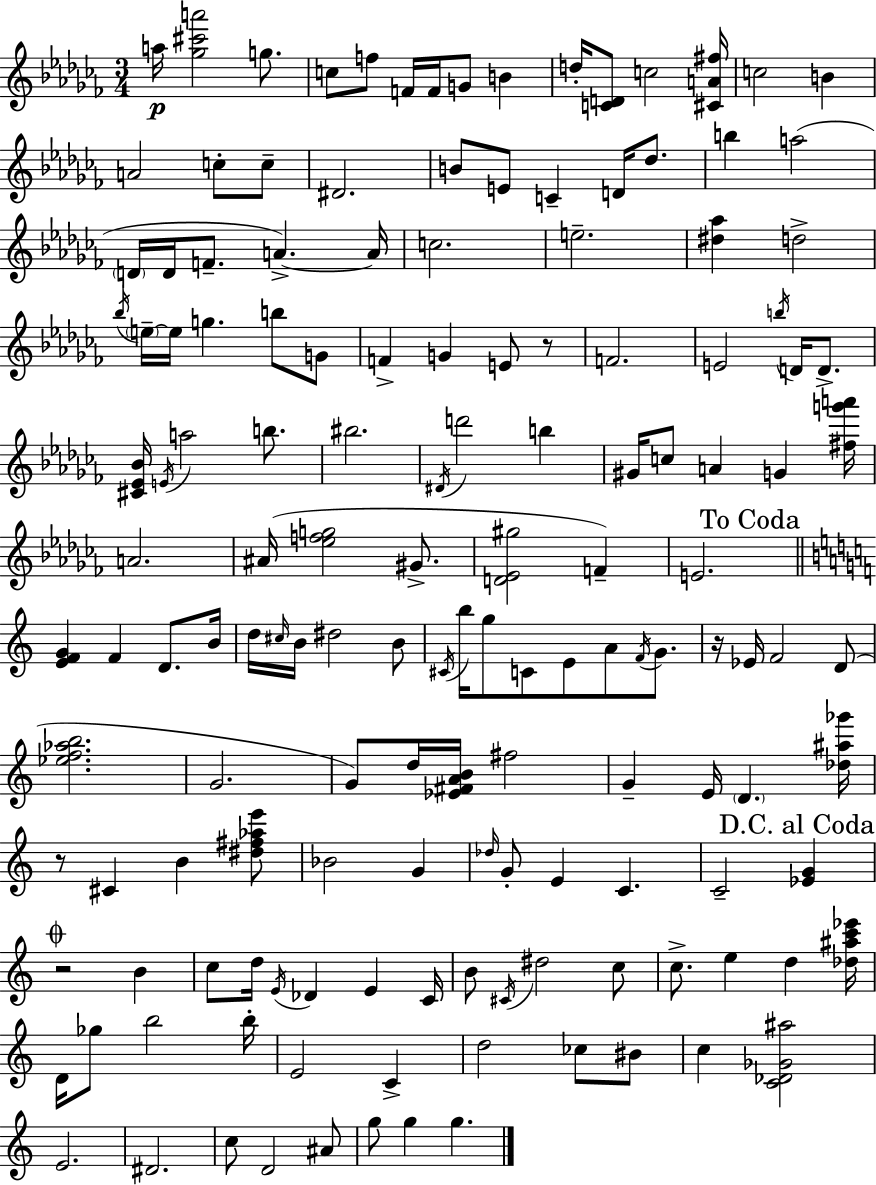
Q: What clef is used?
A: treble